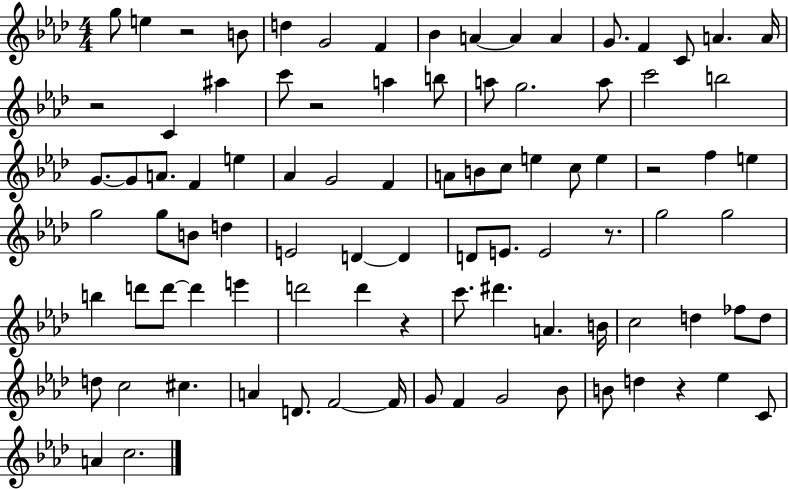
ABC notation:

X:1
T:
M:4/4
L:1/8
K:Ab
g =e2 z4 =B | =d2 G4 F2 | B2 =A2- =A2 =A2 | G3/2 F2 C =A3 =A/2 |
z4 C2 ^a2 | c' z4 =a2 =b | =a g6 =a | c'4 =b4 |
G3/2- G =A3/2 F2 =e2 | A2 G4 F2 | =A =B c =e2 c =e2 | z4 f2 =e2 |
g4 g =B =d2 | =E4 =D2- =D2 | =D =E3/2 =E4 z3/2 | g4 g4 |
=b2 =d' =d'- =d'2 =e'2 | =d'4 =d'2 z2 | c'3/2 ^d'3 =A3 =B/2 | c4 =d2 _f =d |
=d c4 ^c3 | =A2 =D3/2 F4- F/2 | G F2 G4 B | =B =d2 z2 e2 C |
=A2 c6 |]